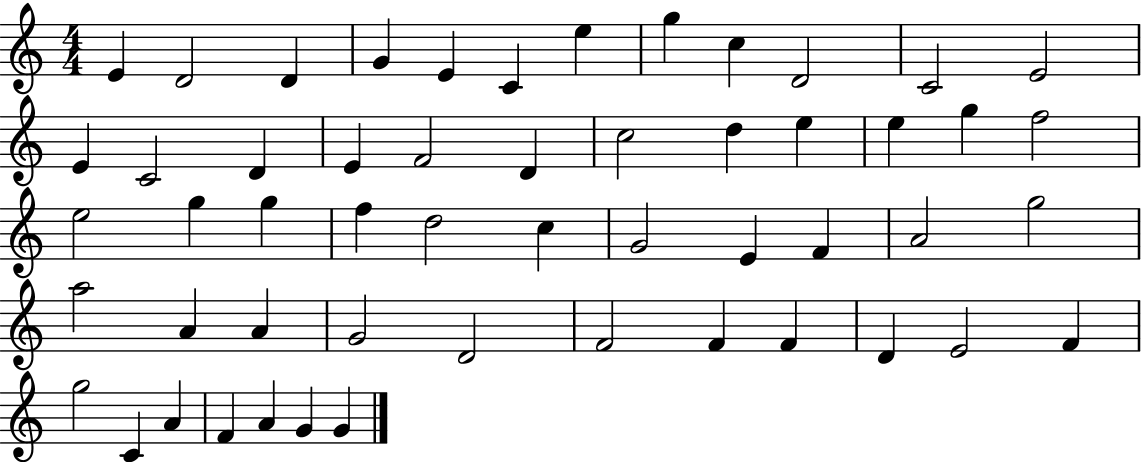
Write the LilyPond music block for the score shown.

{
  \clef treble
  \numericTimeSignature
  \time 4/4
  \key c \major
  e'4 d'2 d'4 | g'4 e'4 c'4 e''4 | g''4 c''4 d'2 | c'2 e'2 | \break e'4 c'2 d'4 | e'4 f'2 d'4 | c''2 d''4 e''4 | e''4 g''4 f''2 | \break e''2 g''4 g''4 | f''4 d''2 c''4 | g'2 e'4 f'4 | a'2 g''2 | \break a''2 a'4 a'4 | g'2 d'2 | f'2 f'4 f'4 | d'4 e'2 f'4 | \break g''2 c'4 a'4 | f'4 a'4 g'4 g'4 | \bar "|."
}